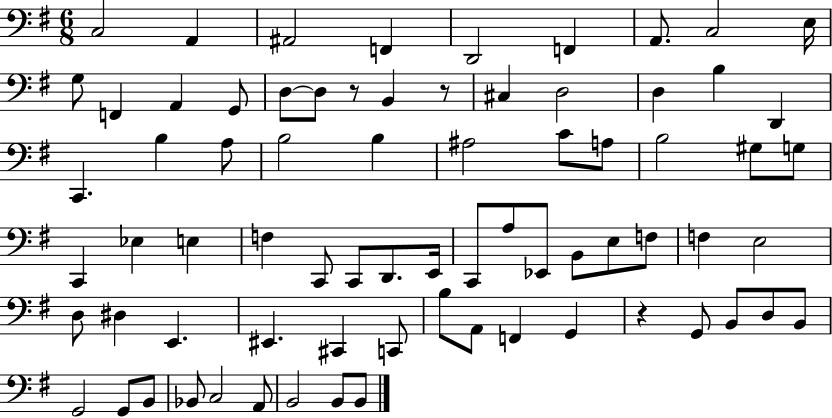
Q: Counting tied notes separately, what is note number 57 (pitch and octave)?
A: F2